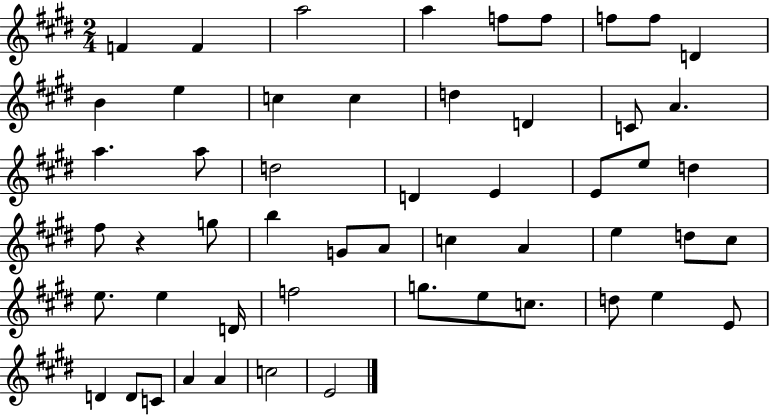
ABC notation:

X:1
T:
M:2/4
L:1/8
K:E
=F2 =F2 | a4 | a2 =f =f | =f =f =D2 |
B2 e2 | =c2 =c2 | =d2 =D2 | =C A3 |
a3 a | =d4 | =D2 E2 | E e =d2 |
f z2 =g | b2 =G A | =c2 A2 | e2 =d c |
e3/2 e2 =D/2 | =f4 | =g3/2 e =c3/2 | =d e2 E |
=D2 =D =C | A2 A2 | =c4 | E4 |]